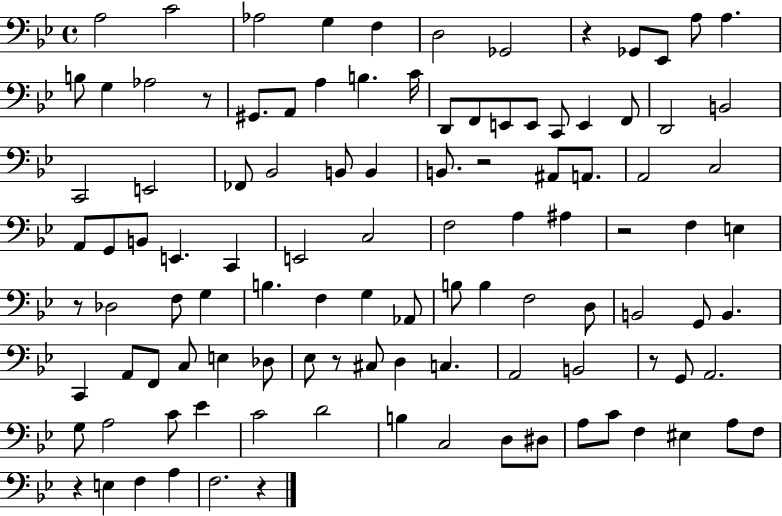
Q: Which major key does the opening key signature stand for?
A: Bb major